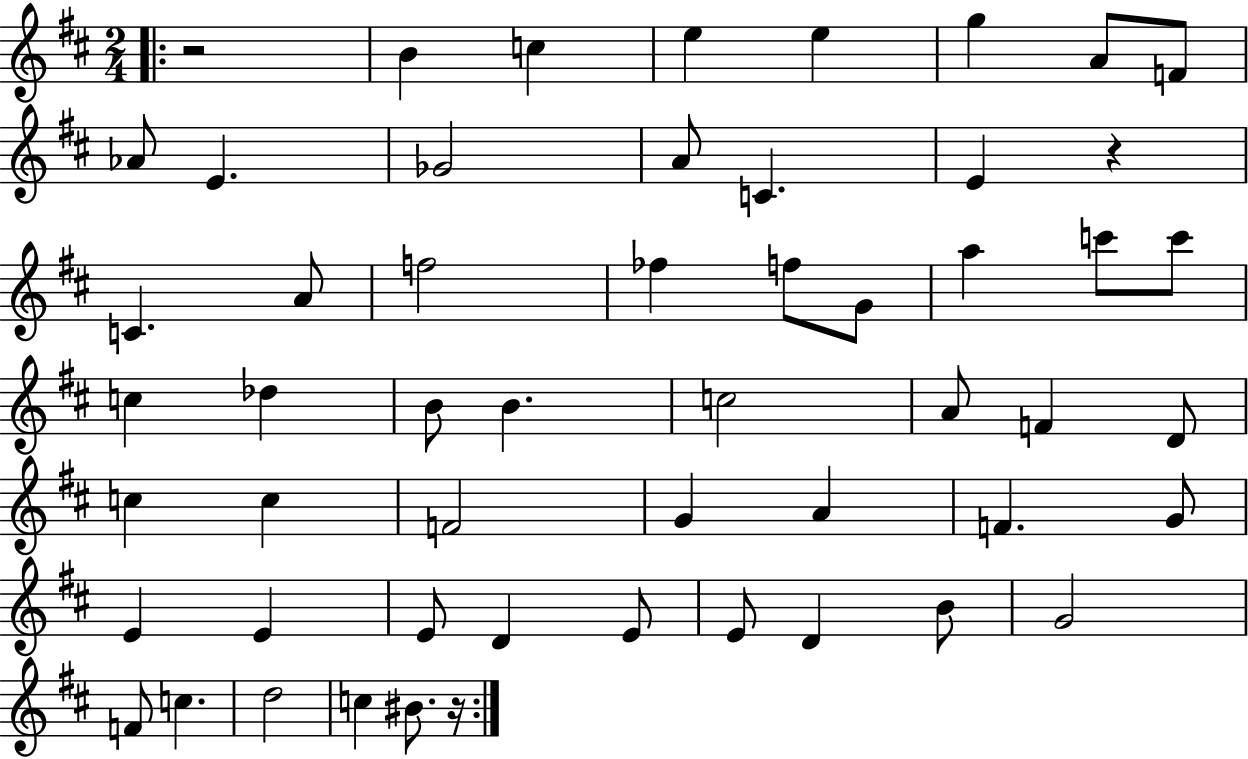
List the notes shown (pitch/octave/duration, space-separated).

R/h B4/q C5/q E5/q E5/q G5/q A4/e F4/e Ab4/e E4/q. Gb4/h A4/e C4/q. E4/q R/q C4/q. A4/e F5/h Fb5/q F5/e G4/e A5/q C6/e C6/e C5/q Db5/q B4/e B4/q. C5/h A4/e F4/q D4/e C5/q C5/q F4/h G4/q A4/q F4/q. G4/e E4/q E4/q E4/e D4/q E4/e E4/e D4/q B4/e G4/h F4/e C5/q. D5/h C5/q B#4/e. R/s